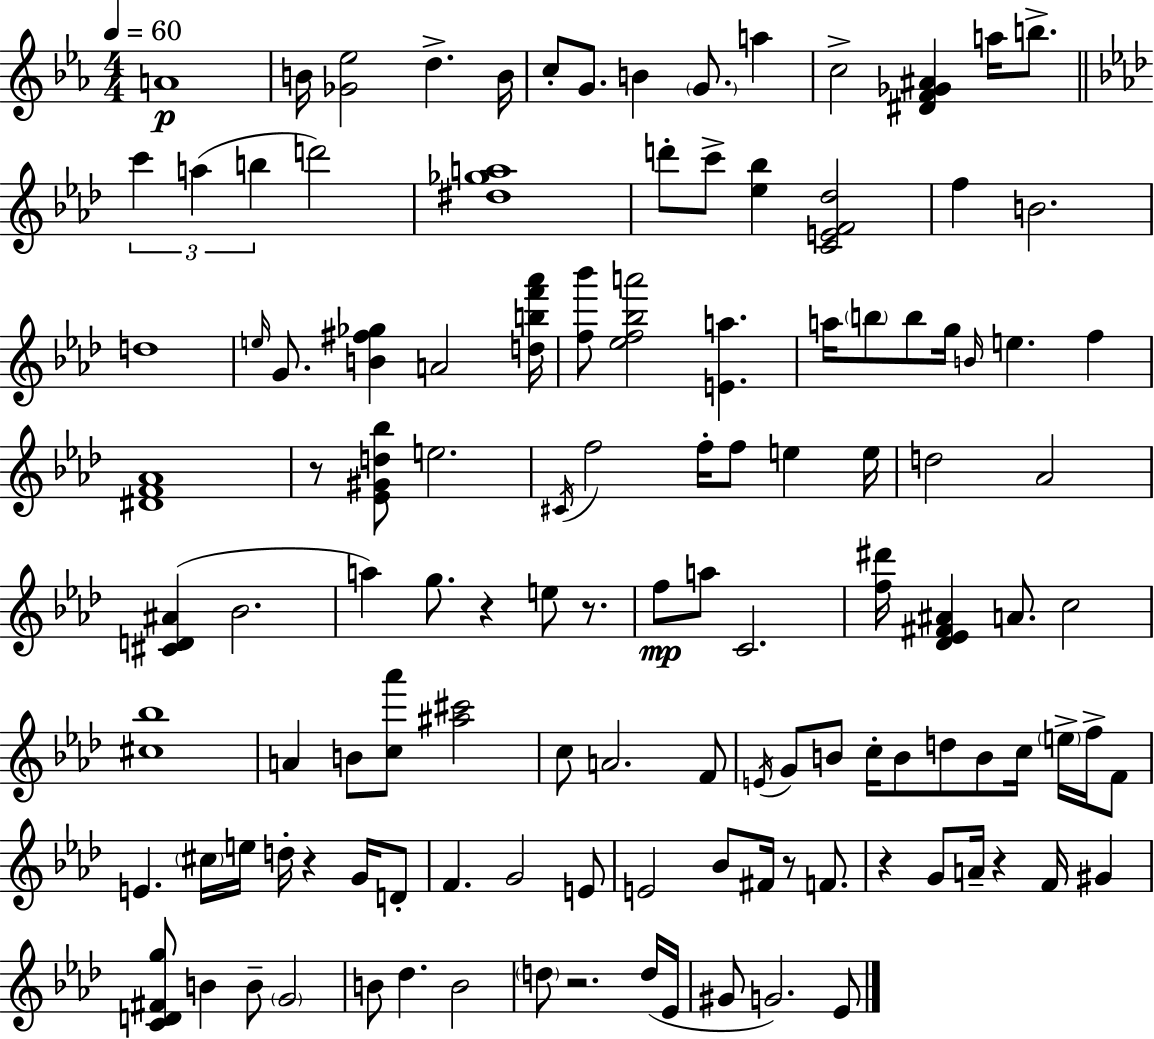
X:1
T:
M:4/4
L:1/8
Q:1/4=60
K:Cm
!p!=A8 | =B/2 [_Ge]4 !accent!d3 =B/2 | .c G3/2 =B2 G3/2 =a2 | !accent!c4 [^DF_G^A]2 =a/2 !accent!=b3/2 ||
K:Fm
(3c'2 (=a2 =b2 =d'4) | [^d_g=a]8 | .=d' !accent!c' [eb]2 [C=EF_d]4 | f2 =B6 |
=d8 | {=e/2} G3/2 [=B^f_g]2 =A4 [=d=b=f'_a']/2 | [fb'] [efb=a']4 [=E=a]3 | =a/2 =b =b g/2 {=B/2} =e3 f2 |
[^DFA]8 | z [E^G=db] =e6 | {/^C/2} f4 .f/2 f =e2 =e/2 | =d4 A4 |
([^C=D^A]2 B6 | =a2) g3/2 z2 =e z3/2 | !mp!f =a C6 | [f^d']/2 [_DE^F^A]2 =A3/2 c4 |
[^cb]8 | =A2 =B [c_a'] [^a^c']4 | c =A6 F | {/=E/2} G =B .c/2 =B =d =B c/2 !accent!=e/2 !accent!f/2 F |
=E3 ^c/2 =e/2 .=d/2 z2 G/2 .=D | F3 G4 =E | =E4 B ^F/2 z =F3/2 | z2 G !tenuto!=A/2 z2 F/2 ^G2 |
[C=D^Fg] =B2 !tenuto!=B G4 | =B d3 =B4 | =d z6 (=d/2 E/2 | ^G =G6) E |]